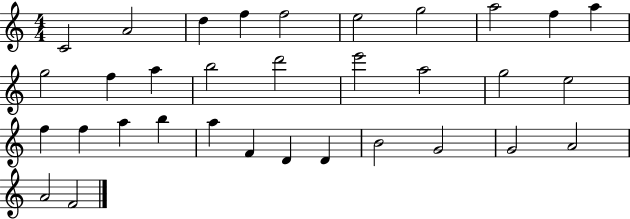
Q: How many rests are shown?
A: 0